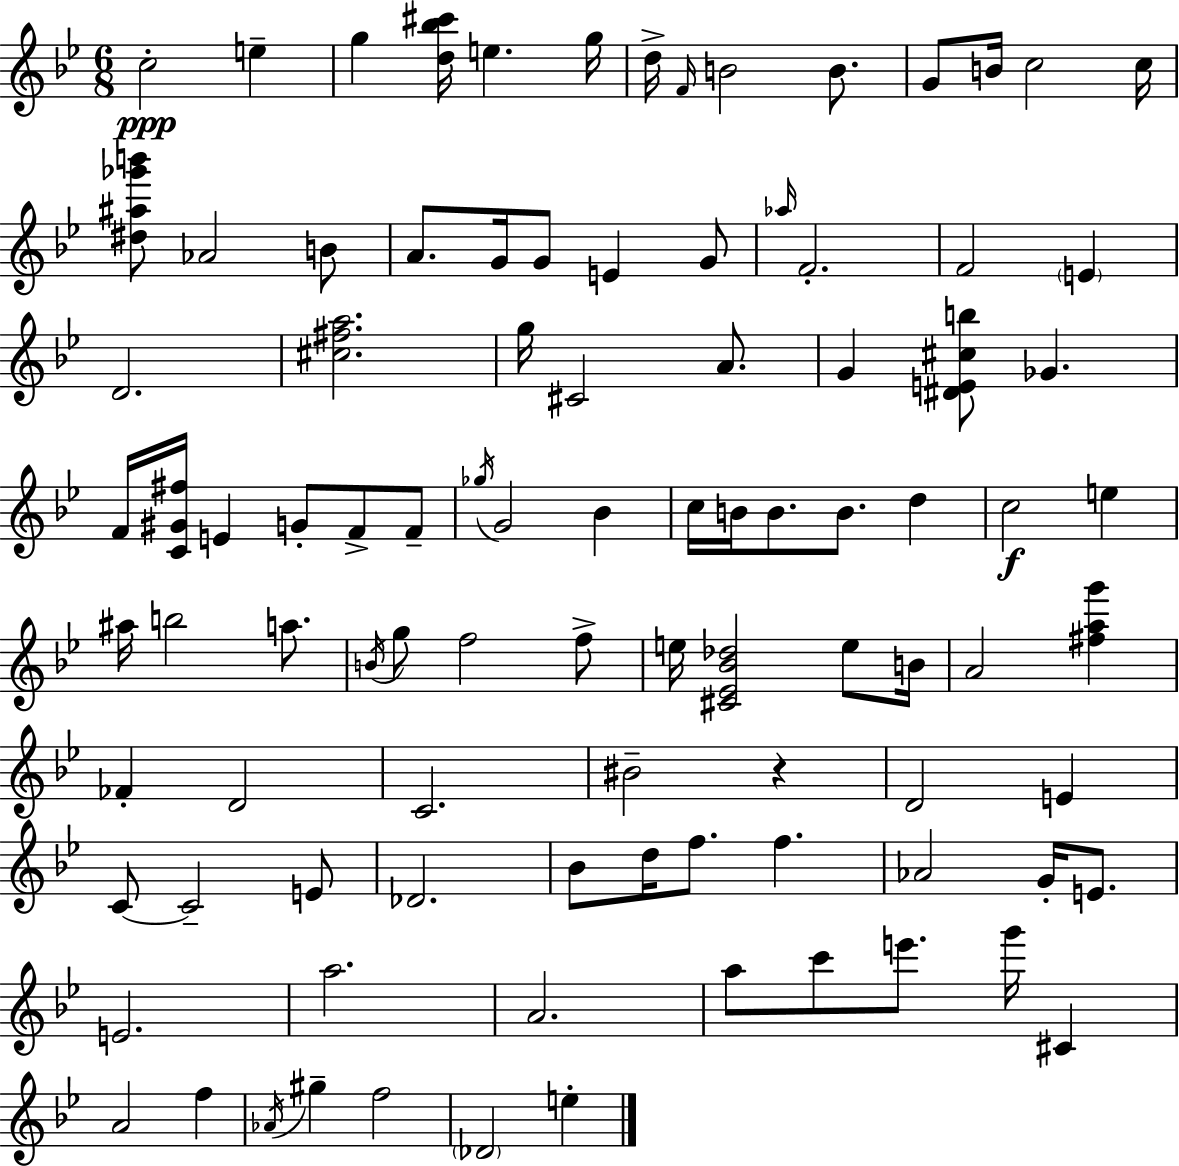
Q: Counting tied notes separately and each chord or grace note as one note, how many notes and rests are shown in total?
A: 96